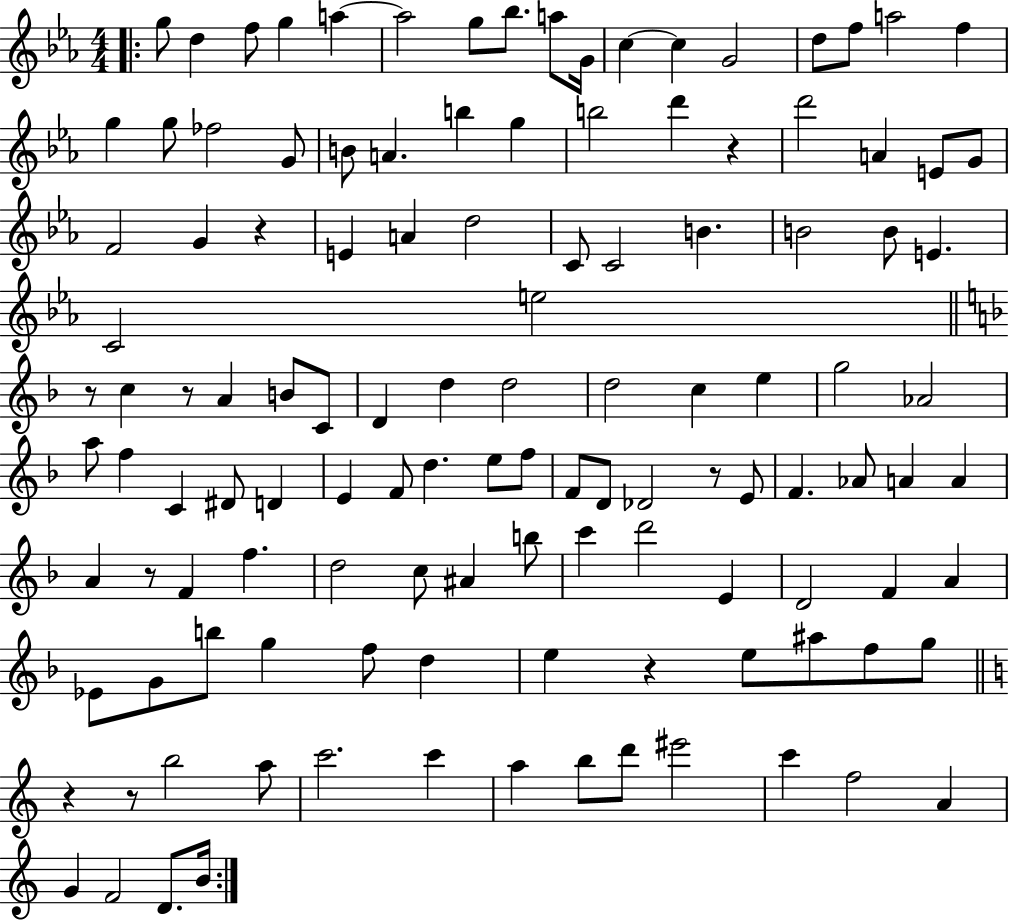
{
  \clef treble
  \numericTimeSignature
  \time 4/4
  \key ees \major
  \repeat volta 2 { \bar ".|:" g''8 d''4 f''8 g''4 a''4~ | a''2 g''8 bes''8. a''8 g'16 | c''4~ c''4 g'2 | d''8 f''8 a''2 f''4 | \break g''4 g''8 fes''2 g'8 | b'8 a'4. b''4 g''4 | b''2 d'''4 r4 | d'''2 a'4 e'8 g'8 | \break f'2 g'4 r4 | e'4 a'4 d''2 | c'8 c'2 b'4. | b'2 b'8 e'4. | \break c'2 e''2 | \bar "||" \break \key f \major r8 c''4 r8 a'4 b'8 c'8 | d'4 d''4 d''2 | d''2 c''4 e''4 | g''2 aes'2 | \break a''8 f''4 c'4 dis'8 d'4 | e'4 f'8 d''4. e''8 f''8 | f'8 d'8 des'2 r8 e'8 | f'4. aes'8 a'4 a'4 | \break a'4 r8 f'4 f''4. | d''2 c''8 ais'4 b''8 | c'''4 d'''2 e'4 | d'2 f'4 a'4 | \break ees'8 g'8 b''8 g''4 f''8 d''4 | e''4 r4 e''8 ais''8 f''8 g''8 | \bar "||" \break \key c \major r4 r8 b''2 a''8 | c'''2. c'''4 | a''4 b''8 d'''8 eis'''2 | c'''4 f''2 a'4 | \break g'4 f'2 d'8. b'16 | }
}